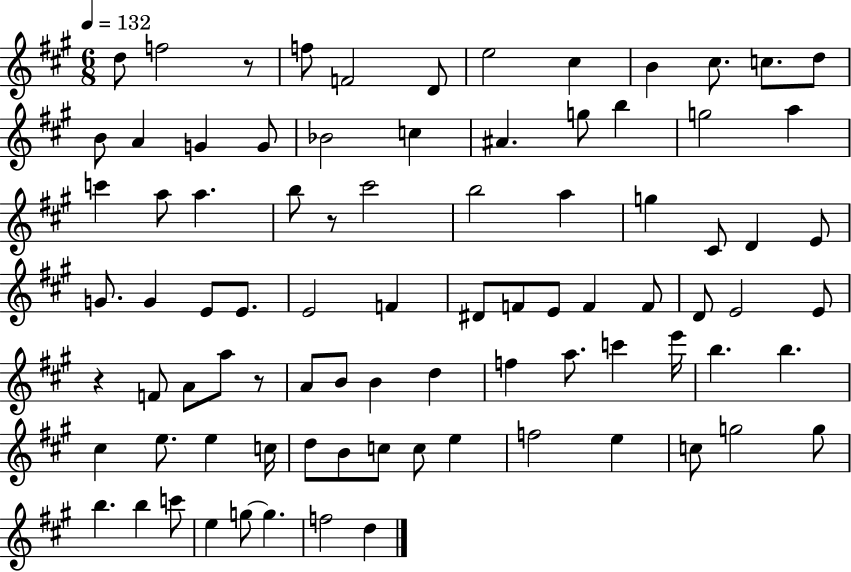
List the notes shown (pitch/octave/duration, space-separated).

D5/e F5/h R/e F5/e F4/h D4/e E5/h C#5/q B4/q C#5/e. C5/e. D5/e B4/e A4/q G4/q G4/e Bb4/h C5/q A#4/q. G5/e B5/q G5/h A5/q C6/q A5/e A5/q. B5/e R/e C#6/h B5/h A5/q G5/q C#4/e D4/q E4/e G4/e. G4/q E4/e E4/e. E4/h F4/q D#4/e F4/e E4/e F4/q F4/e D4/e E4/h E4/e R/q F4/e A4/e A5/e R/e A4/e B4/e B4/q D5/q F5/q A5/e. C6/q E6/s B5/q. B5/q. C#5/q E5/e. E5/q C5/s D5/e B4/e C5/e C5/e E5/q F5/h E5/q C5/e G5/h G5/e B5/q. B5/q C6/e E5/q G5/e G5/q. F5/h D5/q